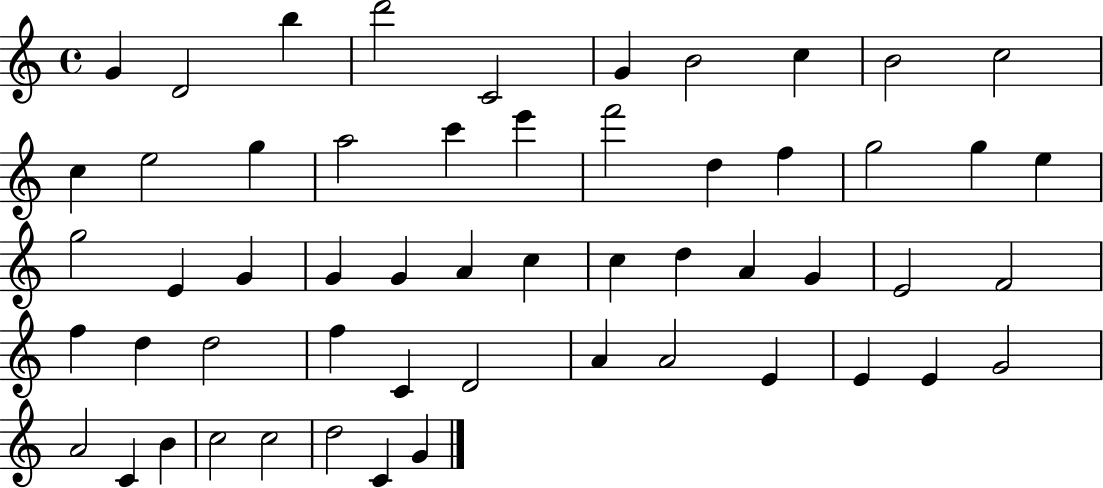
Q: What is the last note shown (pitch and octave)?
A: G4